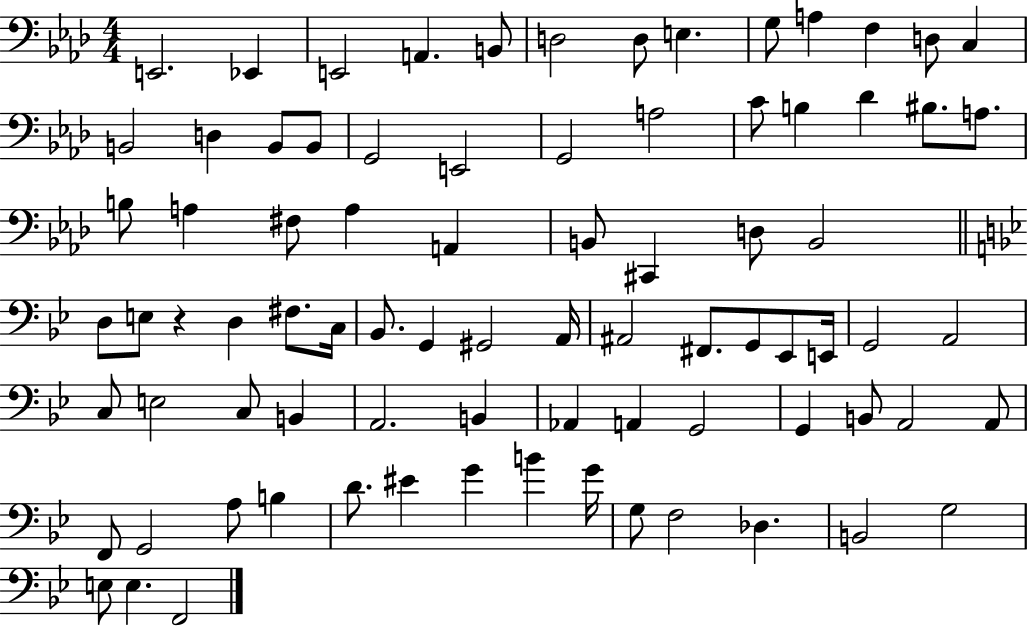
{
  \clef bass
  \numericTimeSignature
  \time 4/4
  \key aes \major
  e,2. ees,4 | e,2 a,4. b,8 | d2 d8 e4. | g8 a4 f4 d8 c4 | \break b,2 d4 b,8 b,8 | g,2 e,2 | g,2 a2 | c'8 b4 des'4 bis8. a8. | \break b8 a4 fis8 a4 a,4 | b,8 cis,4 d8 b,2 | \bar "||" \break \key g \minor d8 e8 r4 d4 fis8. c16 | bes,8. g,4 gis,2 a,16 | ais,2 fis,8. g,8 ees,8 e,16 | g,2 a,2 | \break c8 e2 c8 b,4 | a,2. b,4 | aes,4 a,4 g,2 | g,4 b,8 a,2 a,8 | \break f,8 g,2 a8 b4 | d'8. eis'4 g'4 b'4 g'16 | g8 f2 des4. | b,2 g2 | \break e8 e4. f,2 | \bar "|."
}